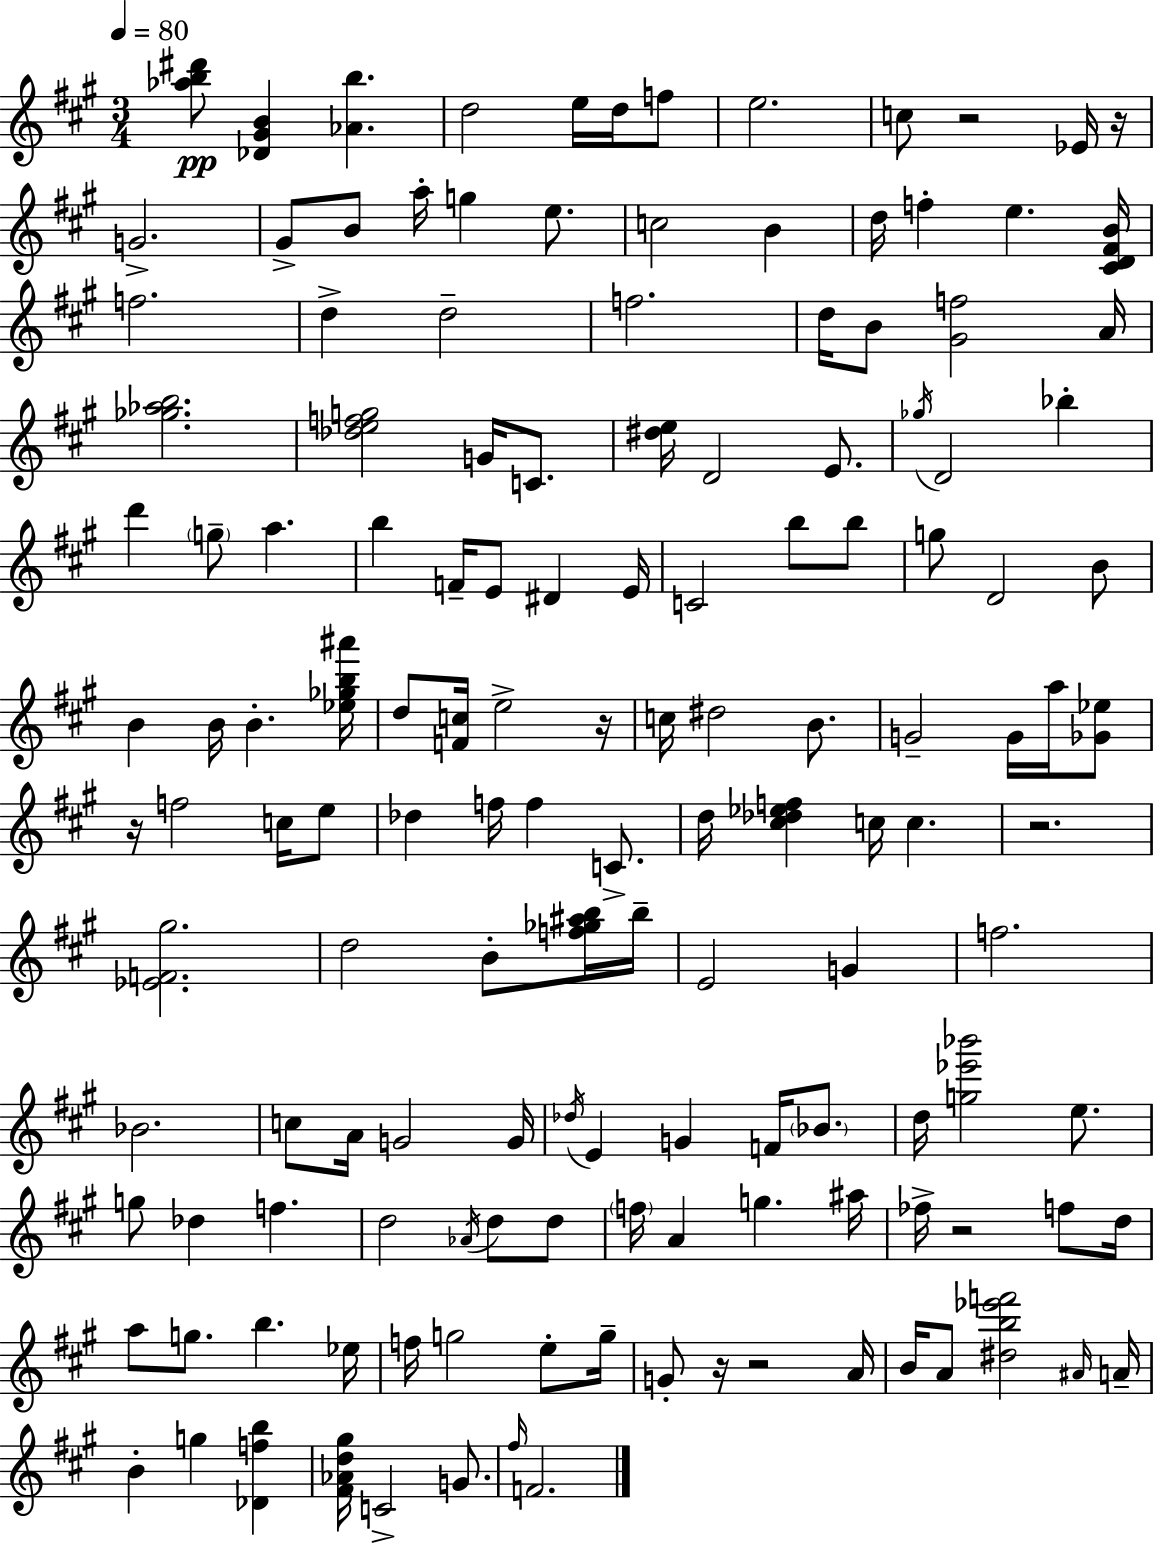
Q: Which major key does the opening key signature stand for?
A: A major